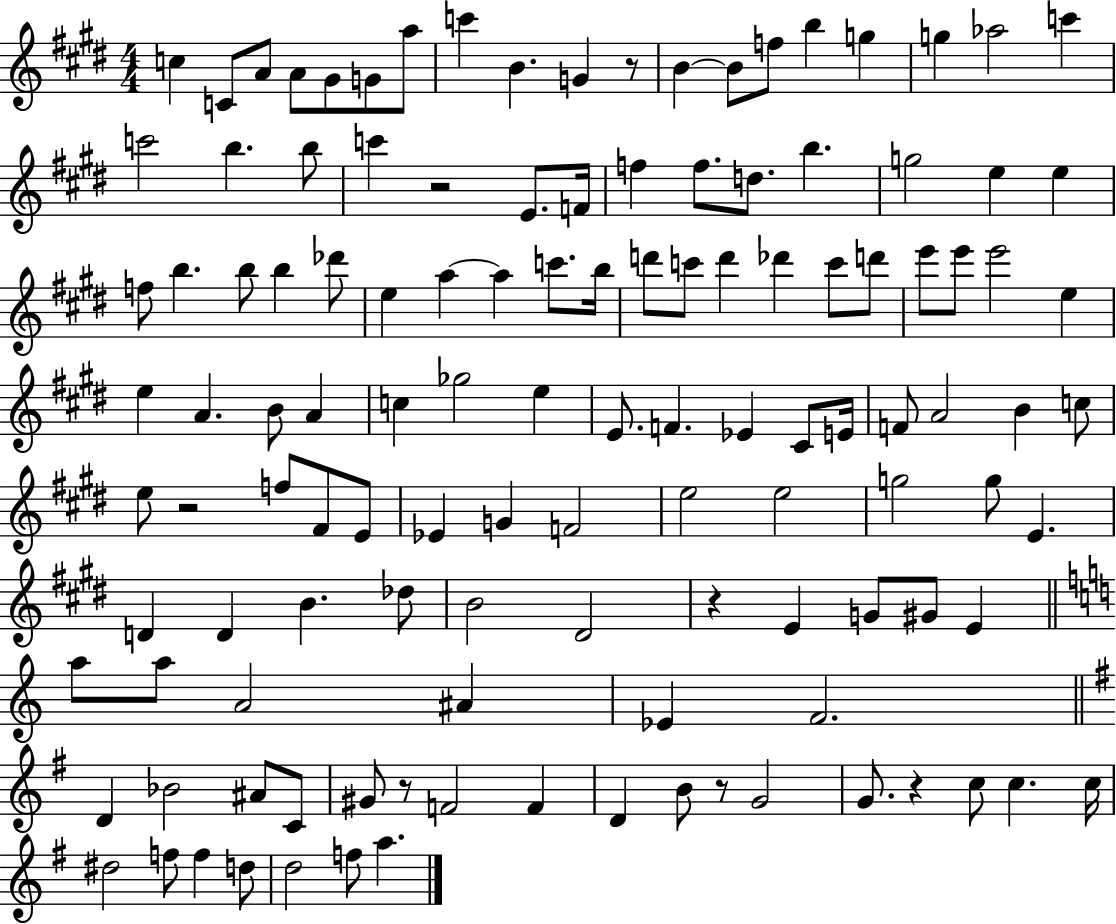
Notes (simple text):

C5/q C4/e A4/e A4/e G#4/e G4/e A5/e C6/q B4/q. G4/q R/e B4/q B4/e F5/e B5/q G5/q G5/q Ab5/h C6/q C6/h B5/q. B5/e C6/q R/h E4/e. F4/s F5/q F5/e. D5/e. B5/q. G5/h E5/q E5/q F5/e B5/q. B5/e B5/q Db6/e E5/q A5/q A5/q C6/e. B5/s D6/e C6/e D6/q Db6/q C6/e D6/e E6/e E6/e E6/h E5/q E5/q A4/q. B4/e A4/q C5/q Gb5/h E5/q E4/e. F4/q. Eb4/q C#4/e E4/s F4/e A4/h B4/q C5/e E5/e R/h F5/e F#4/e E4/e Eb4/q G4/q F4/h E5/h E5/h G5/h G5/e E4/q. D4/q D4/q B4/q. Db5/e B4/h D#4/h R/q E4/q G4/e G#4/e E4/q A5/e A5/e A4/h A#4/q Eb4/q F4/h. D4/q Bb4/h A#4/e C4/e G#4/e R/e F4/h F4/q D4/q B4/e R/e G4/h G4/e. R/q C5/e C5/q. C5/s D#5/h F5/e F5/q D5/e D5/h F5/e A5/q.